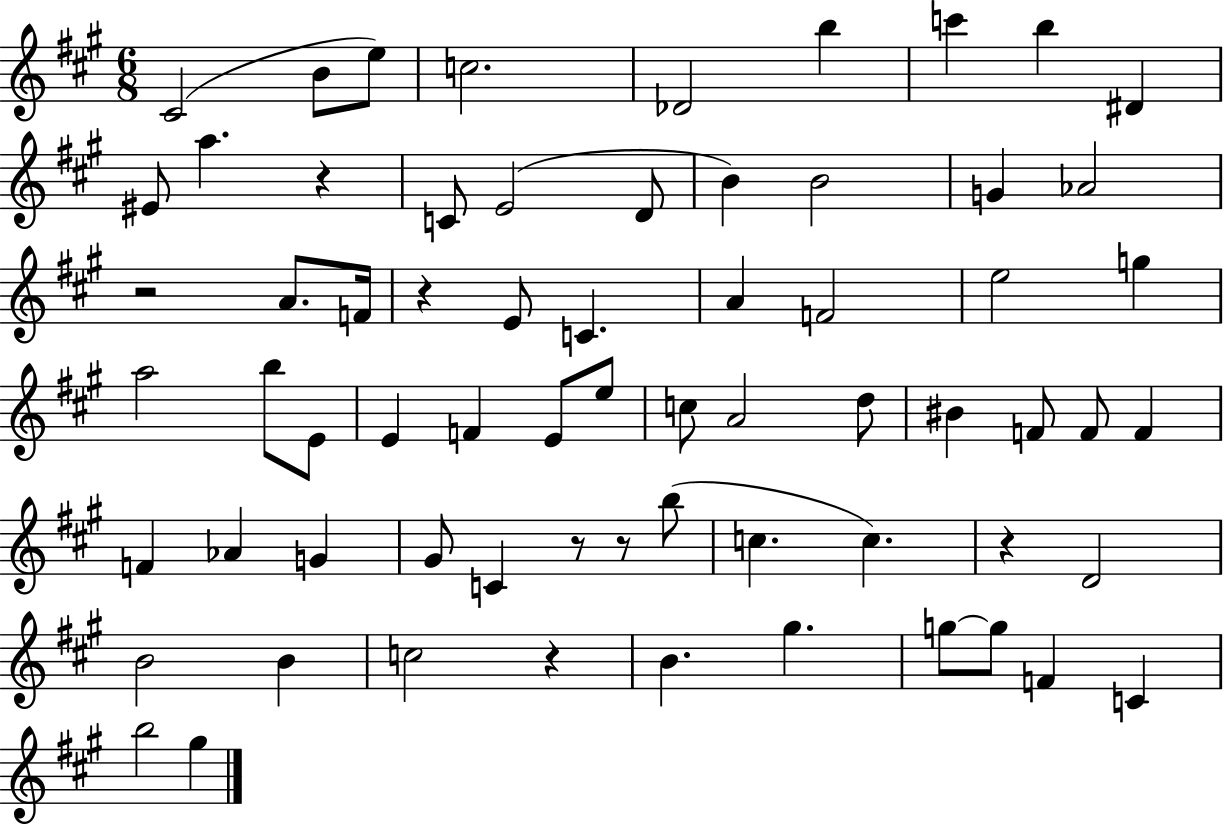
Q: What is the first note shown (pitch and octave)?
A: C#4